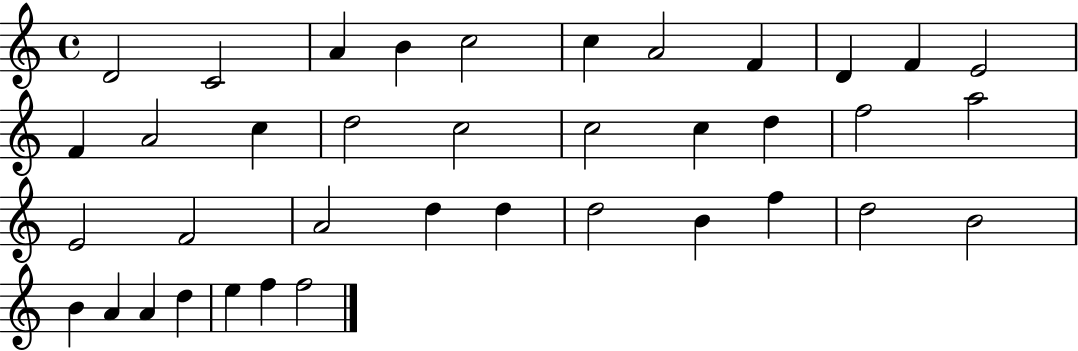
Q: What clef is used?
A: treble